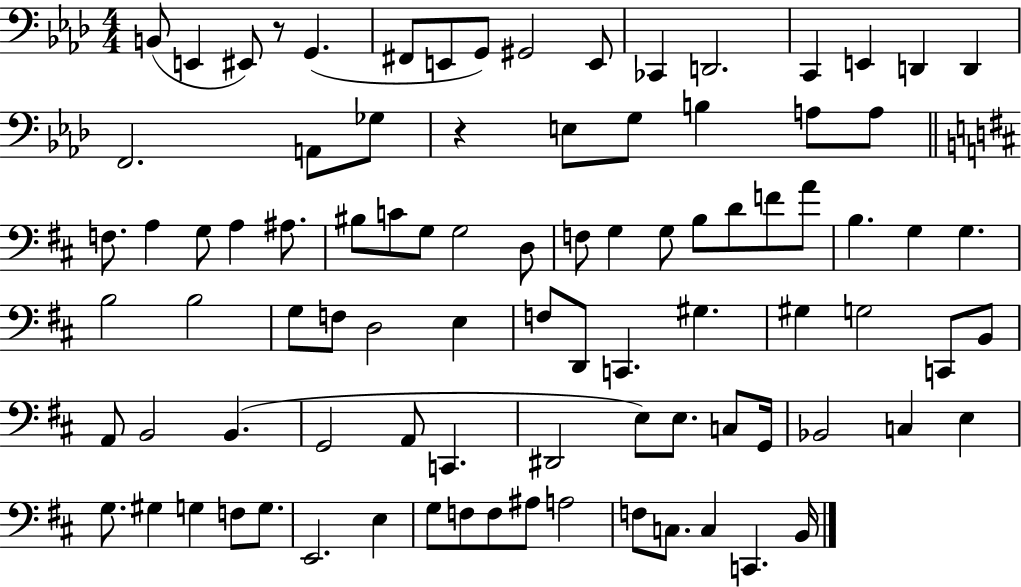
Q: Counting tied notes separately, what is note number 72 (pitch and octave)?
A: G3